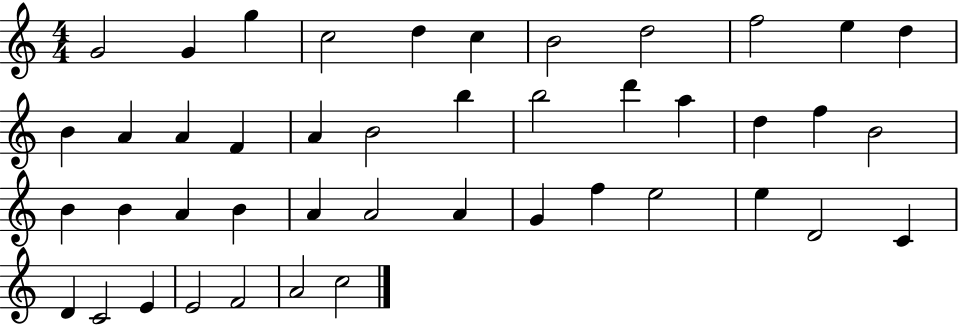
{
  \clef treble
  \numericTimeSignature
  \time 4/4
  \key c \major
  g'2 g'4 g''4 | c''2 d''4 c''4 | b'2 d''2 | f''2 e''4 d''4 | \break b'4 a'4 a'4 f'4 | a'4 b'2 b''4 | b''2 d'''4 a''4 | d''4 f''4 b'2 | \break b'4 b'4 a'4 b'4 | a'4 a'2 a'4 | g'4 f''4 e''2 | e''4 d'2 c'4 | \break d'4 c'2 e'4 | e'2 f'2 | a'2 c''2 | \bar "|."
}